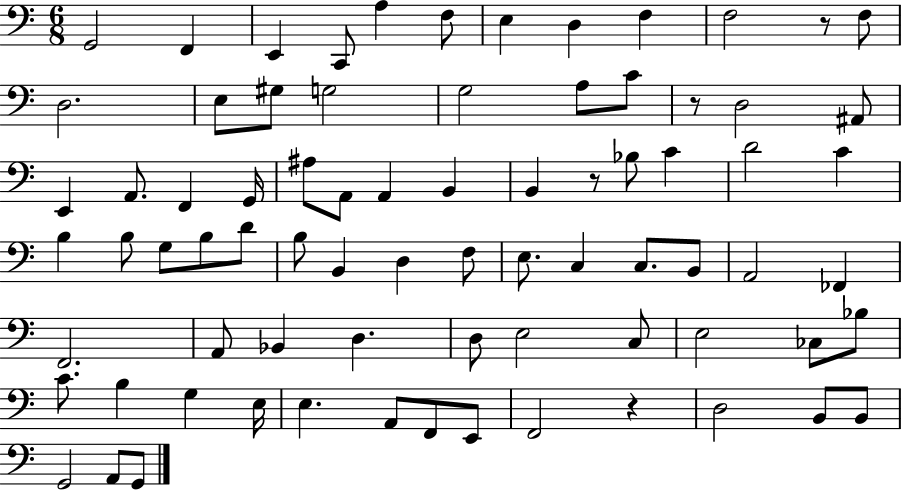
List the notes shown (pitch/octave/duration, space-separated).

G2/h F2/q E2/q C2/e A3/q F3/e E3/q D3/q F3/q F3/h R/e F3/e D3/h. E3/e G#3/e G3/h G3/h A3/e C4/e R/e D3/h A#2/e E2/q A2/e. F2/q G2/s A#3/e A2/e A2/q B2/q B2/q R/e Bb3/e C4/q D4/h C4/q B3/q B3/e G3/e B3/e D4/e B3/e B2/q D3/q F3/e E3/e. C3/q C3/e. B2/e A2/h Fb2/q F2/h. A2/e Bb2/q D3/q. D3/e E3/h C3/e E3/h Cb3/e Bb3/e C4/e. B3/q G3/q E3/s E3/q. A2/e F2/e E2/e F2/h R/q D3/h B2/e B2/e G2/h A2/e G2/e